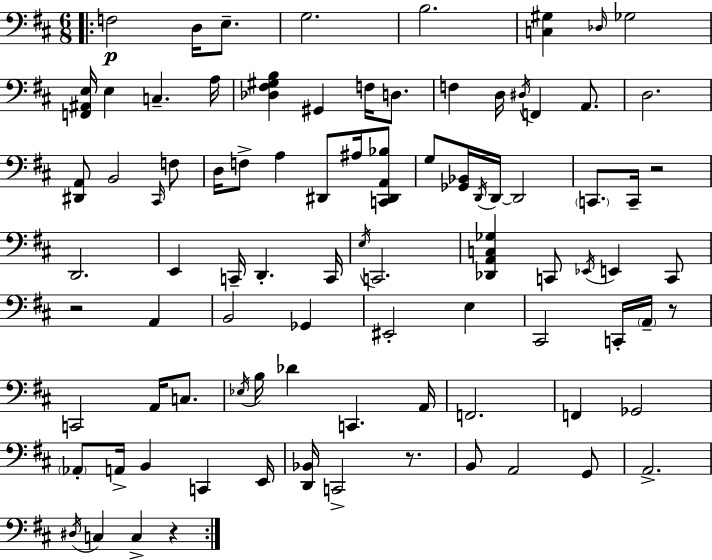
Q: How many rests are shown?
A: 5